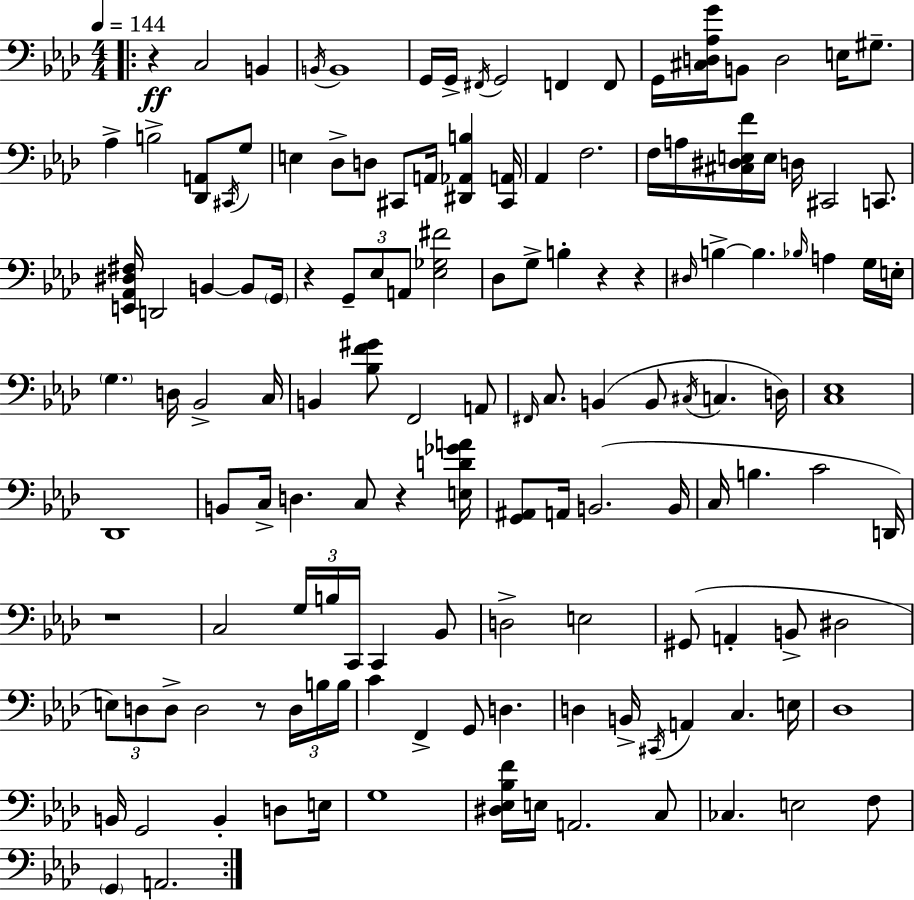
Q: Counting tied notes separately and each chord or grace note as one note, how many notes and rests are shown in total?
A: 138